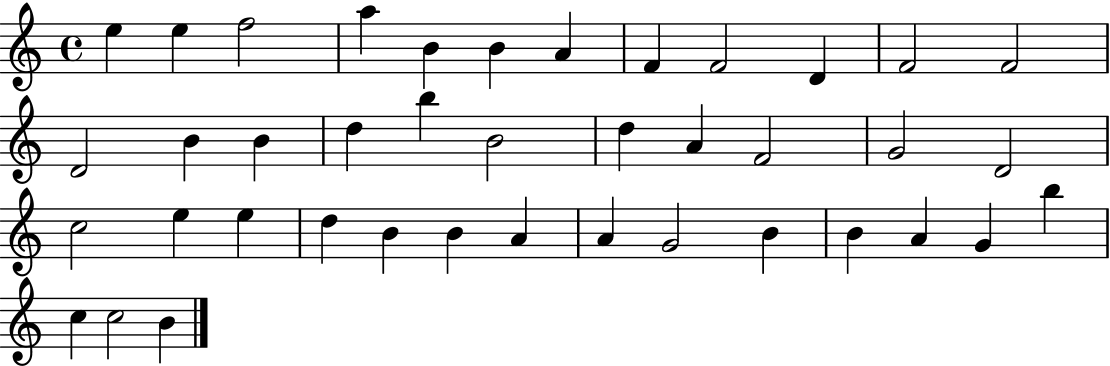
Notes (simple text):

E5/q E5/q F5/h A5/q B4/q B4/q A4/q F4/q F4/h D4/q F4/h F4/h D4/h B4/q B4/q D5/q B5/q B4/h D5/q A4/q F4/h G4/h D4/h C5/h E5/q E5/q D5/q B4/q B4/q A4/q A4/q G4/h B4/q B4/q A4/q G4/q B5/q C5/q C5/h B4/q